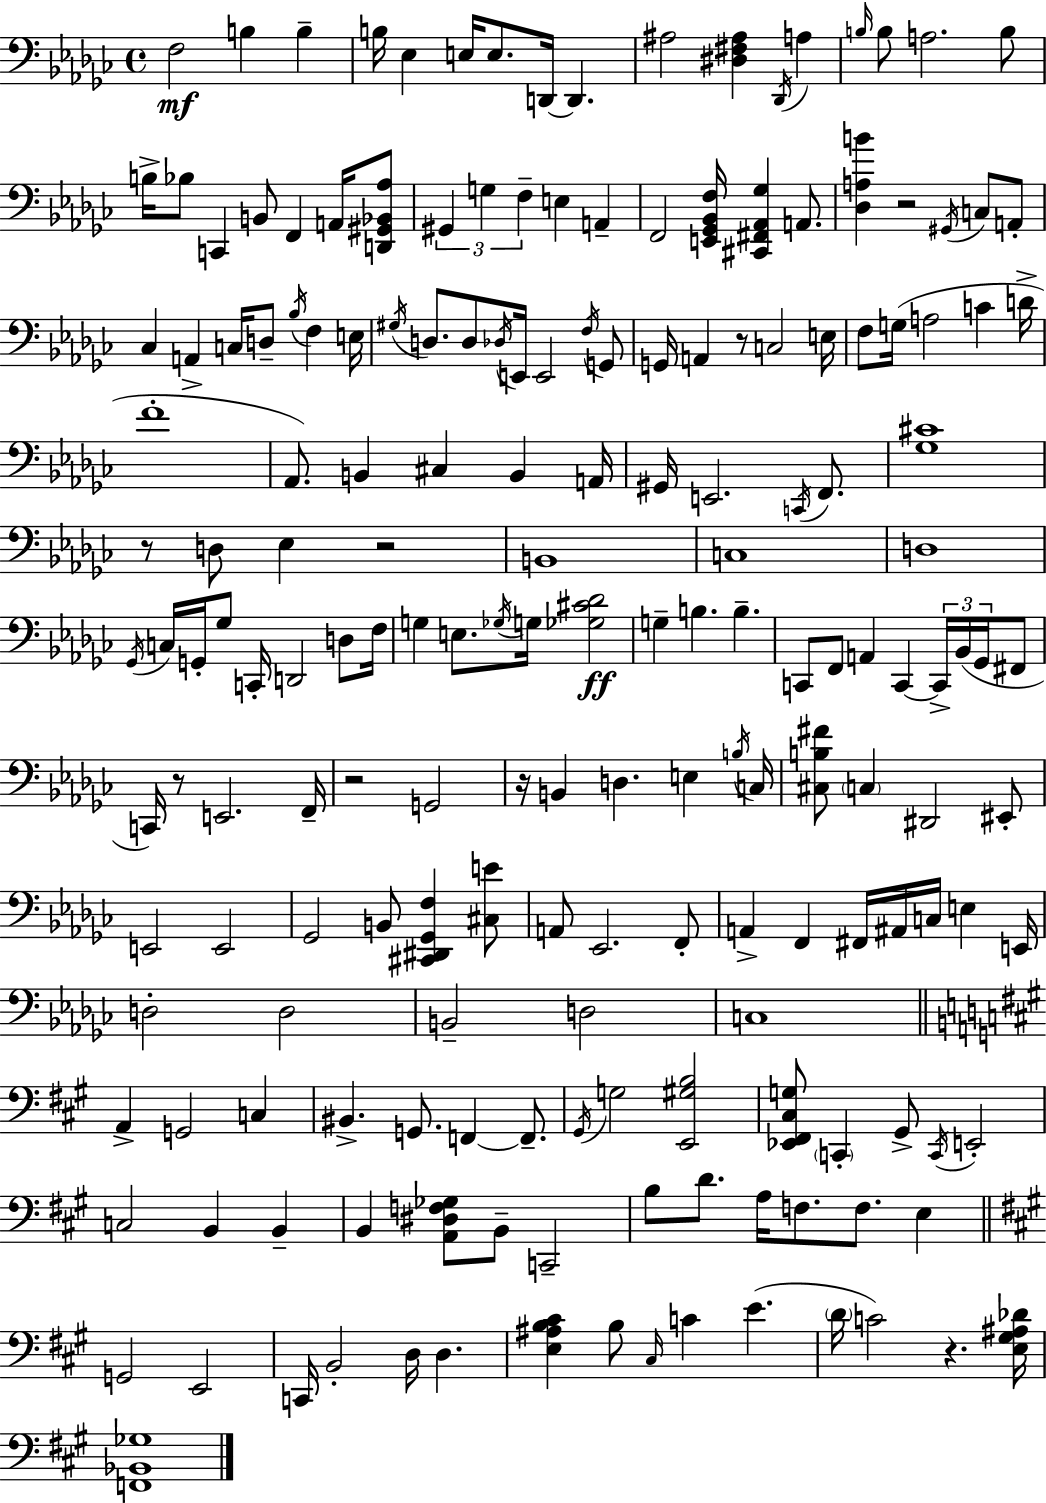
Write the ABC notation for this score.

X:1
T:
M:C
L:1/8
K:Ebm clef=bass
!mf!F,4 =B,2 !tenuto!=B,2 | =B,/2 E,2 =E,/2 =E,3/2 =D,,/2- =D,,3 | ^A,4 [^D,^F,^A,]2 {/_D,,/2} =A,2 | {=B,/2} =B, =A,6 =B, |
!accent!=B,/2 _B, =C,,2 =B,, F,,2 =A,,/2 [=D,,^G,,_B,,_A,] | (3^G,,2 =G,2 !tenuto!F,2 =E,2 !tenuto!=A,,2 | F,,4 [=E,,G,,B,,F,]/2 [^C,,^F,,A,,G,]2 =A,,3/2 | [D,=A,=B]2 z4 {/^G,,/2} =C, .=A,, |
C,2 !accent!=A,,2 =C,/2 !tenuto!=D, {/B,/2} F,2 =E,/2 | {/^G,/2} =D,3/2 =D, {/_D,/2} =E,,/2 =E,,4 {/F,/2} =G,, | =G,,/2 =A,,2 z =C,4 =E,/2 | F, (=G,/2 =A,4 =C2 !accent!=D/2 |
.F8 | A,,3/2) =B,,2 ^C,2 =B,,2 =A,,/2 | ^G,,/2 =E,,6 {/=C,,/2} F,,3/2 | [G,^C]8 |
z =D, E,2 z4 | =B,,8 | =C,8 | =D,8 |
{/G,,/2} =C,/2 .=G,,/2 _G, .=C,,/2 =D,,4 =D, F,/2 | =G,2 =E,3/2 {/_G,/2} =G,/2 !ff![_G,^CD]4 | !tenuto!=G,2 =B,3 !tenuto!=B,3 | =C,, F,, =A,,2 =C,,2- (3!accent!=C,,/2 (B,,/2 G,,/2 ^F,, |
=C,,/2) z =E,,6 !tenuto!F,,/2 | z4 =G,,4 | z/2 =B,,2 =D,3 =E,2 {/=B,/2} =C,/2 | [^C,=B,^F] =C,2 ^D,,4 .^E,, |
=E,,4 =E,,4 | G,,4 =B,, [^C,,^D,,G,,F,]2 [^C,=E] | =A,, E,,6 .F,, | !accent!=A,,2 F,,2 ^F,,/2 ^A,,/2 =C,/2 =E,2 =E,,/2 |
.=D,4 =D,4 | !tenuto!=B,,4 =D,4 | =C,8 ||
K:A clef=bass
!accent!A,,2 =G,,4 =C,2 | !accent!^B,,3 =G,,3/2 =F,,2- !tenuto!=F,,3/2 | {/G,,/2} =G,4 [E,,^G,B,]4 | [_E,,F,,C,=G,] .=C,,2 !accent!^G,, {/=C,,/2} .=E,,4 |
=C,4 B,,2 !tenuto!B,,2 | B,,2 [A,,^D,=F,_G,] !tenuto!B,, !tenuto!=C,,4 | B, D3/2 A,/2 =F,3/2 =F,3/2 E,2 ||
K:A clef=bass
=G,,4 E,,4 | =C,,/2 .B,,4 D,/2 D,3 | [E,^A,B,C]2 B, {C,/2} =C2 (E3 | D/2 =C4) z3 [E,G,^A,_D]/2 |
[=F,,_B,,_G,]8 |]